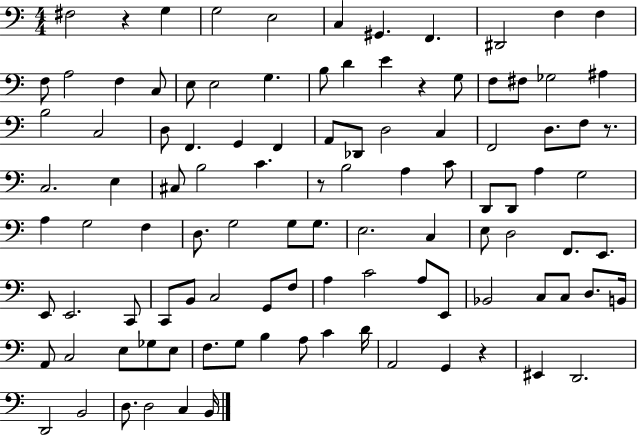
F#3/h R/q G3/q G3/h E3/h C3/q G#2/q. F2/q. D#2/h F3/q F3/q F3/e A3/h F3/q C3/e E3/e E3/h G3/q. B3/e D4/q E4/q R/q G3/e F3/e F#3/e Gb3/h A#3/q B3/h C3/h D3/e F2/q. G2/q F2/q A2/e Db2/e D3/h C3/q F2/h D3/e. F3/e R/e. C3/h. E3/q C#3/e B3/h C4/q. R/e B3/h A3/q C4/e D2/e D2/e A3/q G3/h A3/q G3/h F3/q D3/e. G3/h G3/e G3/e. E3/h. C3/q E3/e D3/h F2/e. E2/e. E2/e E2/h. C2/e C2/e B2/e C3/h G2/e F3/e A3/q C4/h A3/e E2/e Bb2/h C3/e C3/e D3/e. B2/s A2/e C3/h E3/e Gb3/e E3/e F3/e. G3/e B3/q A3/e C4/q D4/s A2/h G2/q R/q E#2/q D2/h. D2/h B2/h D3/e. D3/h C3/q B2/s